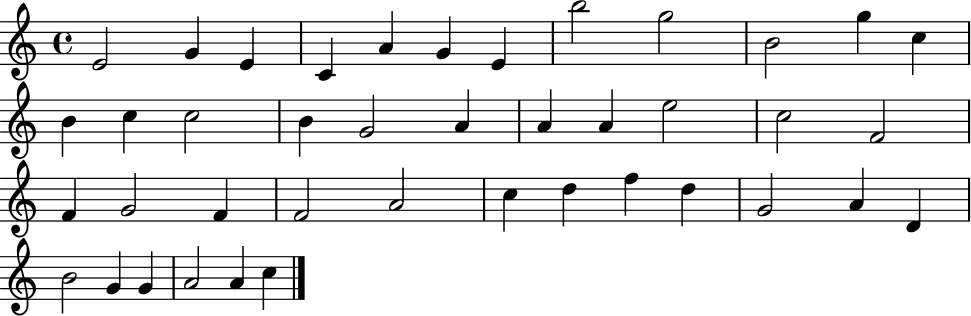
E4/h G4/q E4/q C4/q A4/q G4/q E4/q B5/h G5/h B4/h G5/q C5/q B4/q C5/q C5/h B4/q G4/h A4/q A4/q A4/q E5/h C5/h F4/h F4/q G4/h F4/q F4/h A4/h C5/q D5/q F5/q D5/q G4/h A4/q D4/q B4/h G4/q G4/q A4/h A4/q C5/q